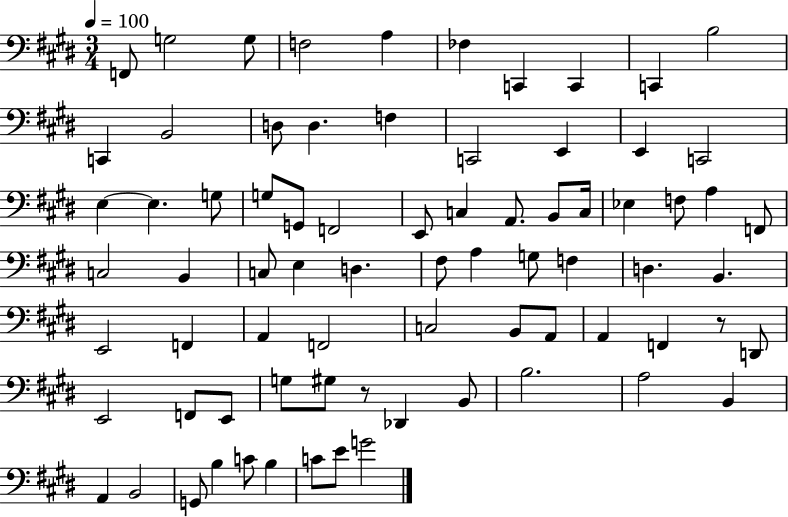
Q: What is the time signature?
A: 3/4